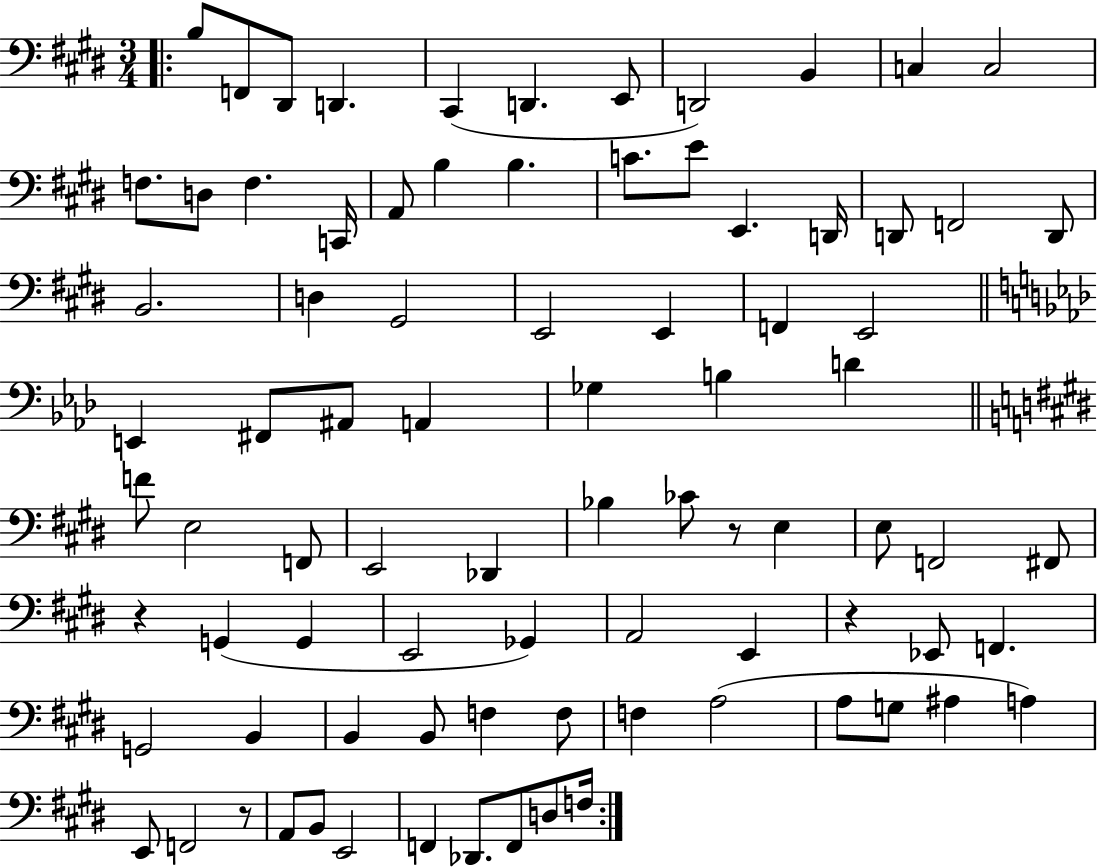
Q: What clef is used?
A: bass